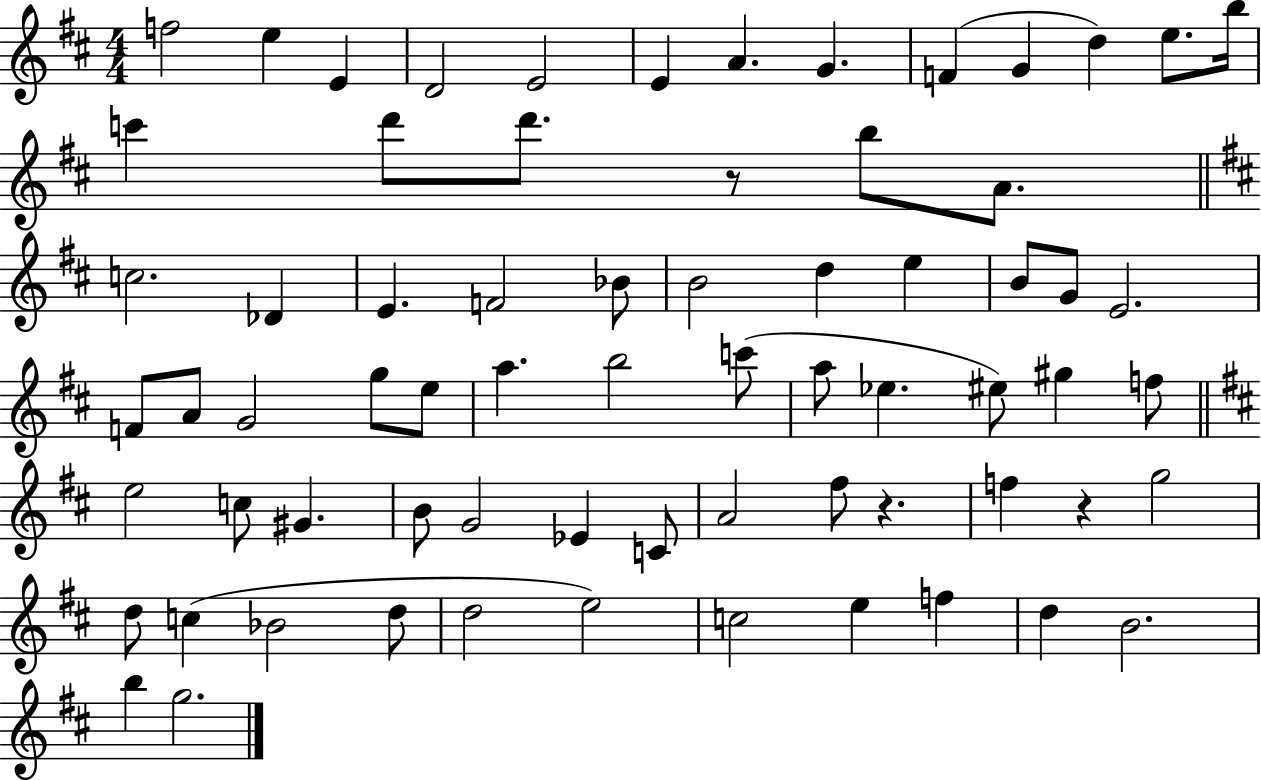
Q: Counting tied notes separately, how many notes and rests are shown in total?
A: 69